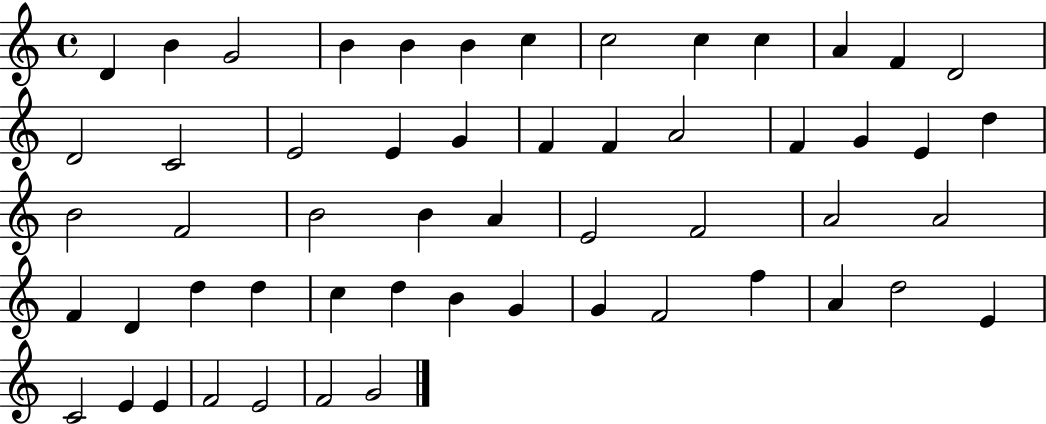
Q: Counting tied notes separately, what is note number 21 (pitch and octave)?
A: A4